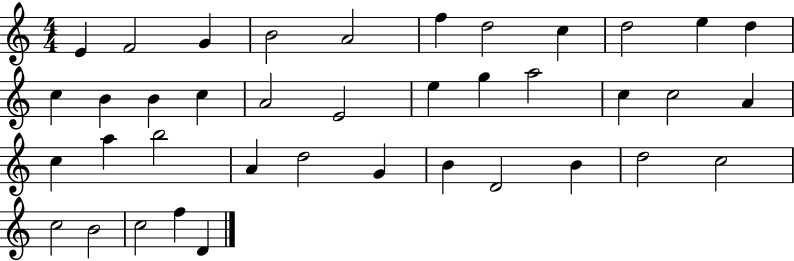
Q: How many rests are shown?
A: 0